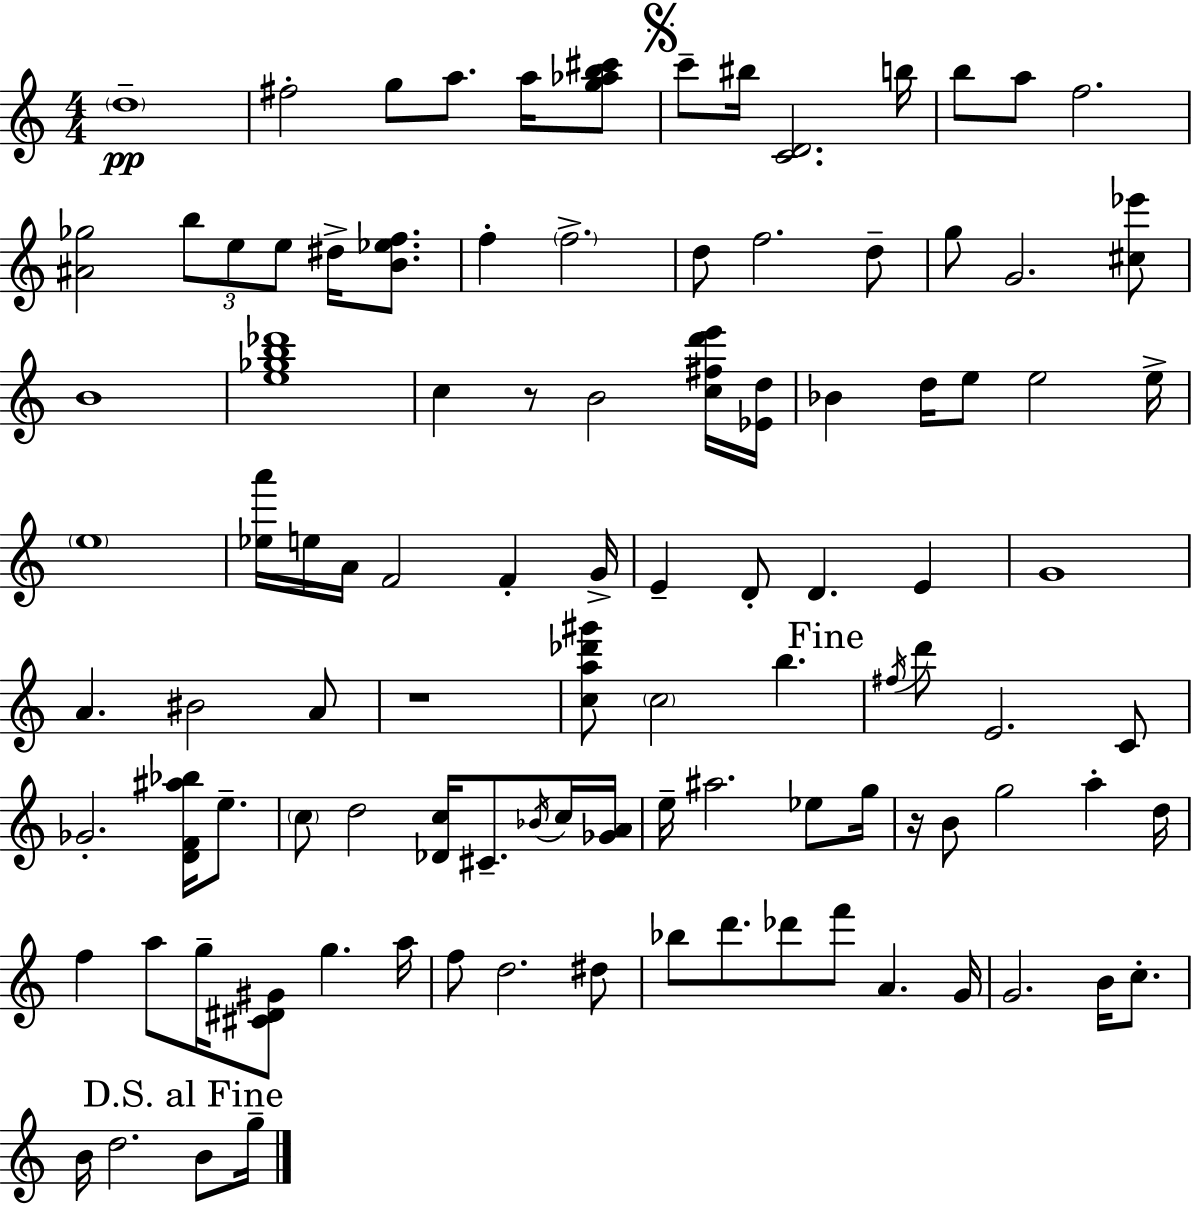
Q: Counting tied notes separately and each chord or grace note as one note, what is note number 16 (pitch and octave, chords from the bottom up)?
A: E5